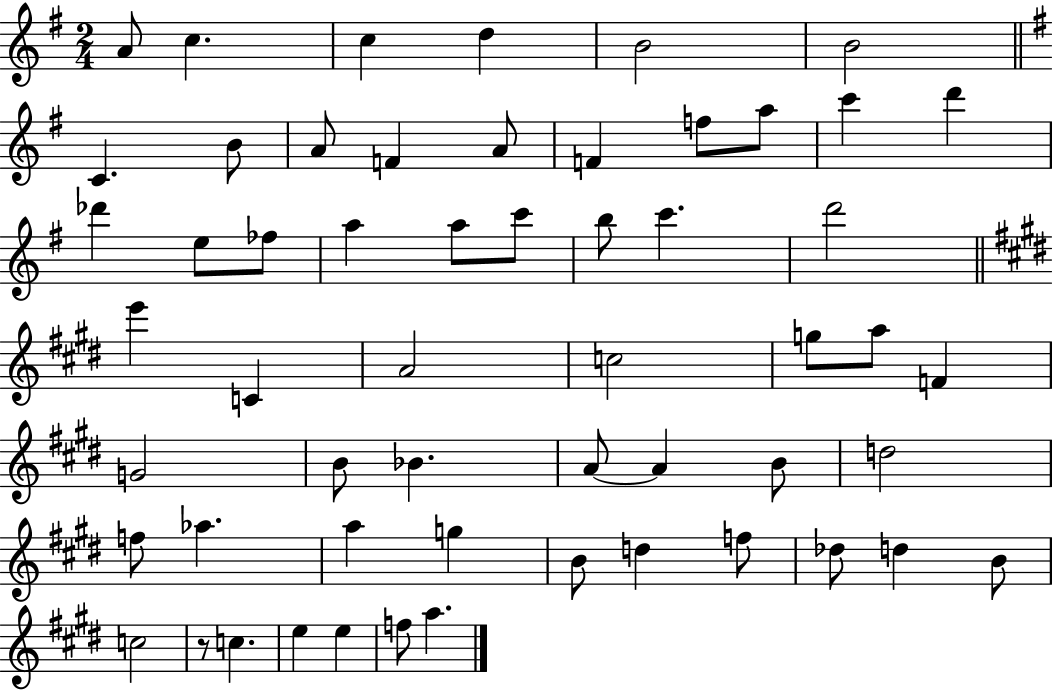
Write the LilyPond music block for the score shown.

{
  \clef treble
  \numericTimeSignature
  \time 2/4
  \key g \major
  a'8 c''4. | c''4 d''4 | b'2 | b'2 | \break \bar "||" \break \key g \major c'4. b'8 | a'8 f'4 a'8 | f'4 f''8 a''8 | c'''4 d'''4 | \break des'''4 e''8 fes''8 | a''4 a''8 c'''8 | b''8 c'''4. | d'''2 | \break \bar "||" \break \key e \major e'''4 c'4 | a'2 | c''2 | g''8 a''8 f'4 | \break g'2 | b'8 bes'4. | a'8~ a'4 b'8 | d''2 | \break f''8 aes''4. | a''4 g''4 | b'8 d''4 f''8 | des''8 d''4 b'8 | \break c''2 | r8 c''4. | e''4 e''4 | f''8 a''4. | \break \bar "|."
}